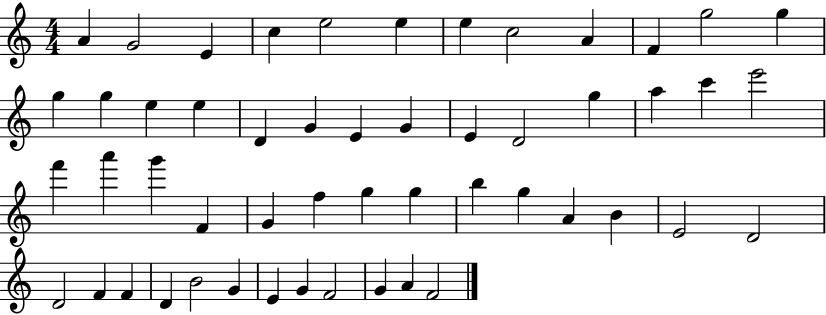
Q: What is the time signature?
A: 4/4